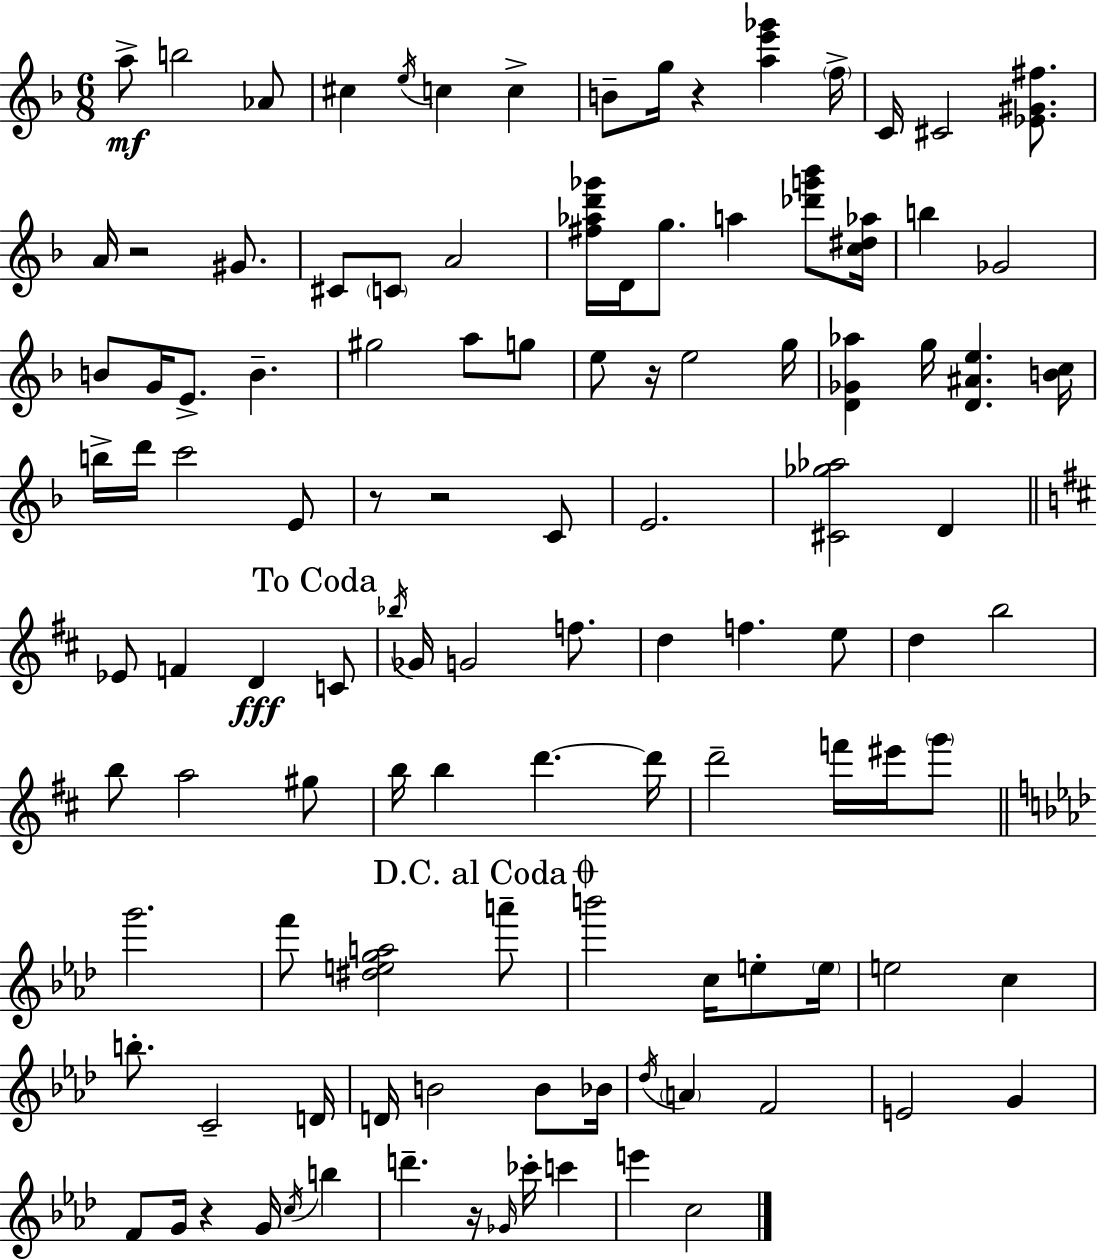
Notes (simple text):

A5/e B5/h Ab4/e C#5/q {E5/s} C5/q C5/q B4/e G5/s R/q [A5,E6,Gb6]/q F5/s C4/s C#4/h [Eb4,G#4,F#5]/e. A4/s R/h G#4/e. C#4/e C4/e A4/h [F#5,Ab5,D6,Gb6]/s D4/s G5/e. A5/q [Db6,G6,Bb6]/e [C5,D#5,Ab5]/s B5/q Gb4/h B4/e G4/s E4/e. B4/q. G#5/h A5/e G5/e E5/e R/s E5/h G5/s [D4,Gb4,Ab5]/q G5/s [D4,A#4,E5]/q. [B4,C5]/s B5/s D6/s C6/h E4/e R/e R/h C4/e E4/h. [C#4,Gb5,Ab5]/h D4/q Eb4/e F4/q D4/q C4/e {Bb5/s} Gb4/s G4/h F5/e. D5/q F5/q. E5/e D5/q B5/h B5/e A5/h G#5/e B5/s B5/q D6/q. D6/s D6/h F6/s E#6/s G6/e G6/h. F6/e [D#5,E5,G5,A5]/h A6/e B6/h C5/s E5/e E5/s E5/h C5/q B5/e. C4/h D4/s D4/s B4/h B4/e Bb4/s {Db5/s} A4/q F4/h E4/h G4/q F4/e G4/s R/q G4/s {C5/s} B5/q D6/q. R/s {Gb4/s} Cb6/s C6/q E6/q C5/h